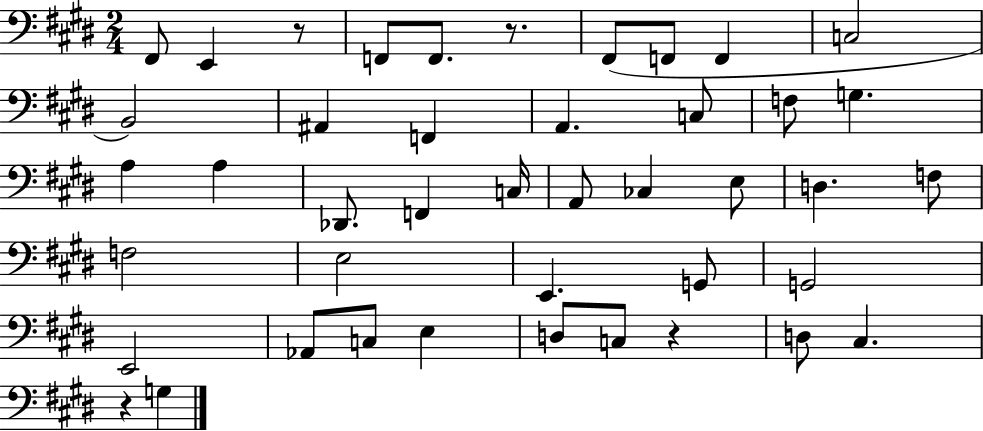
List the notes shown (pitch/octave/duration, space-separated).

F#2/e E2/q R/e F2/e F2/e. R/e. F#2/e F2/e F2/q C3/h B2/h A#2/q F2/q A2/q. C3/e F3/e G3/q. A3/q A3/q Db2/e. F2/q C3/s A2/e Cb3/q E3/e D3/q. F3/e F3/h E3/h E2/q. G2/e G2/h E2/h Ab2/e C3/e E3/q D3/e C3/e R/q D3/e C#3/q. R/q G3/q